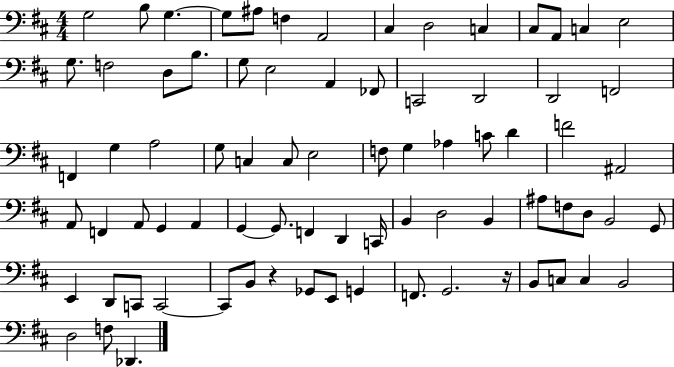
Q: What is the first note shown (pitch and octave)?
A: G3